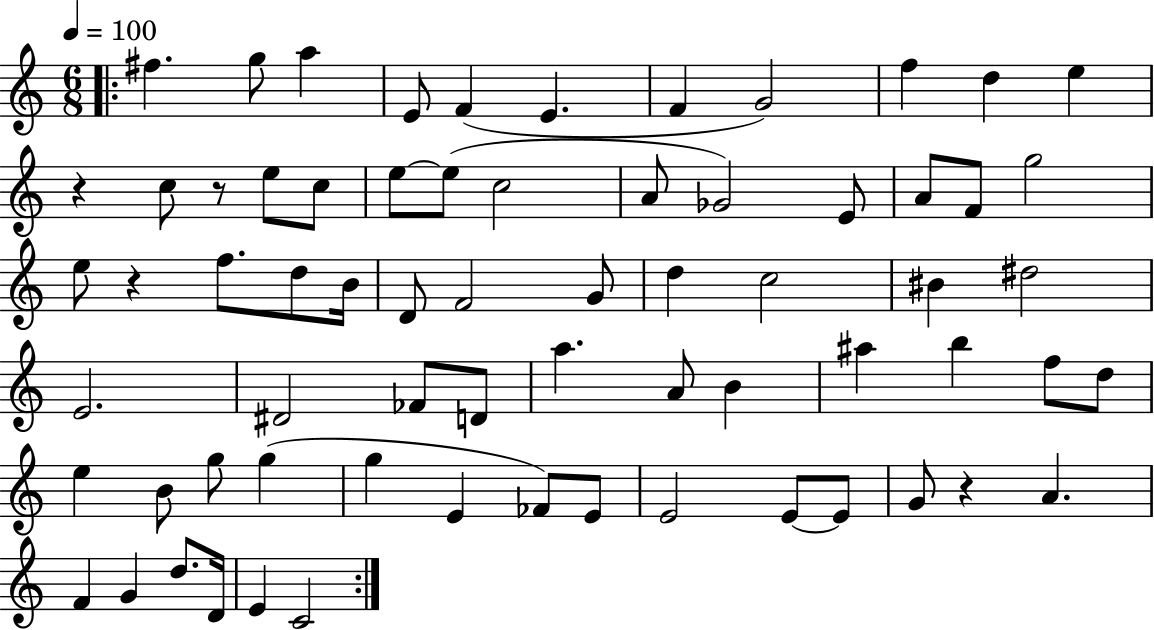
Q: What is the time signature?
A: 6/8